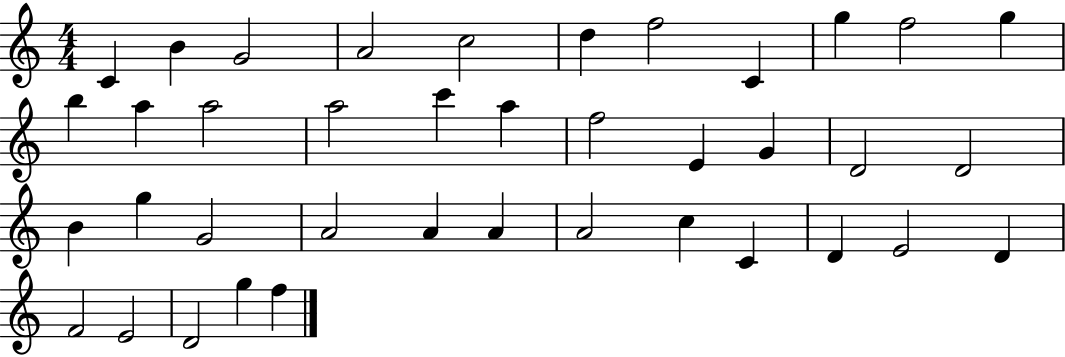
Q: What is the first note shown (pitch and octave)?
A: C4